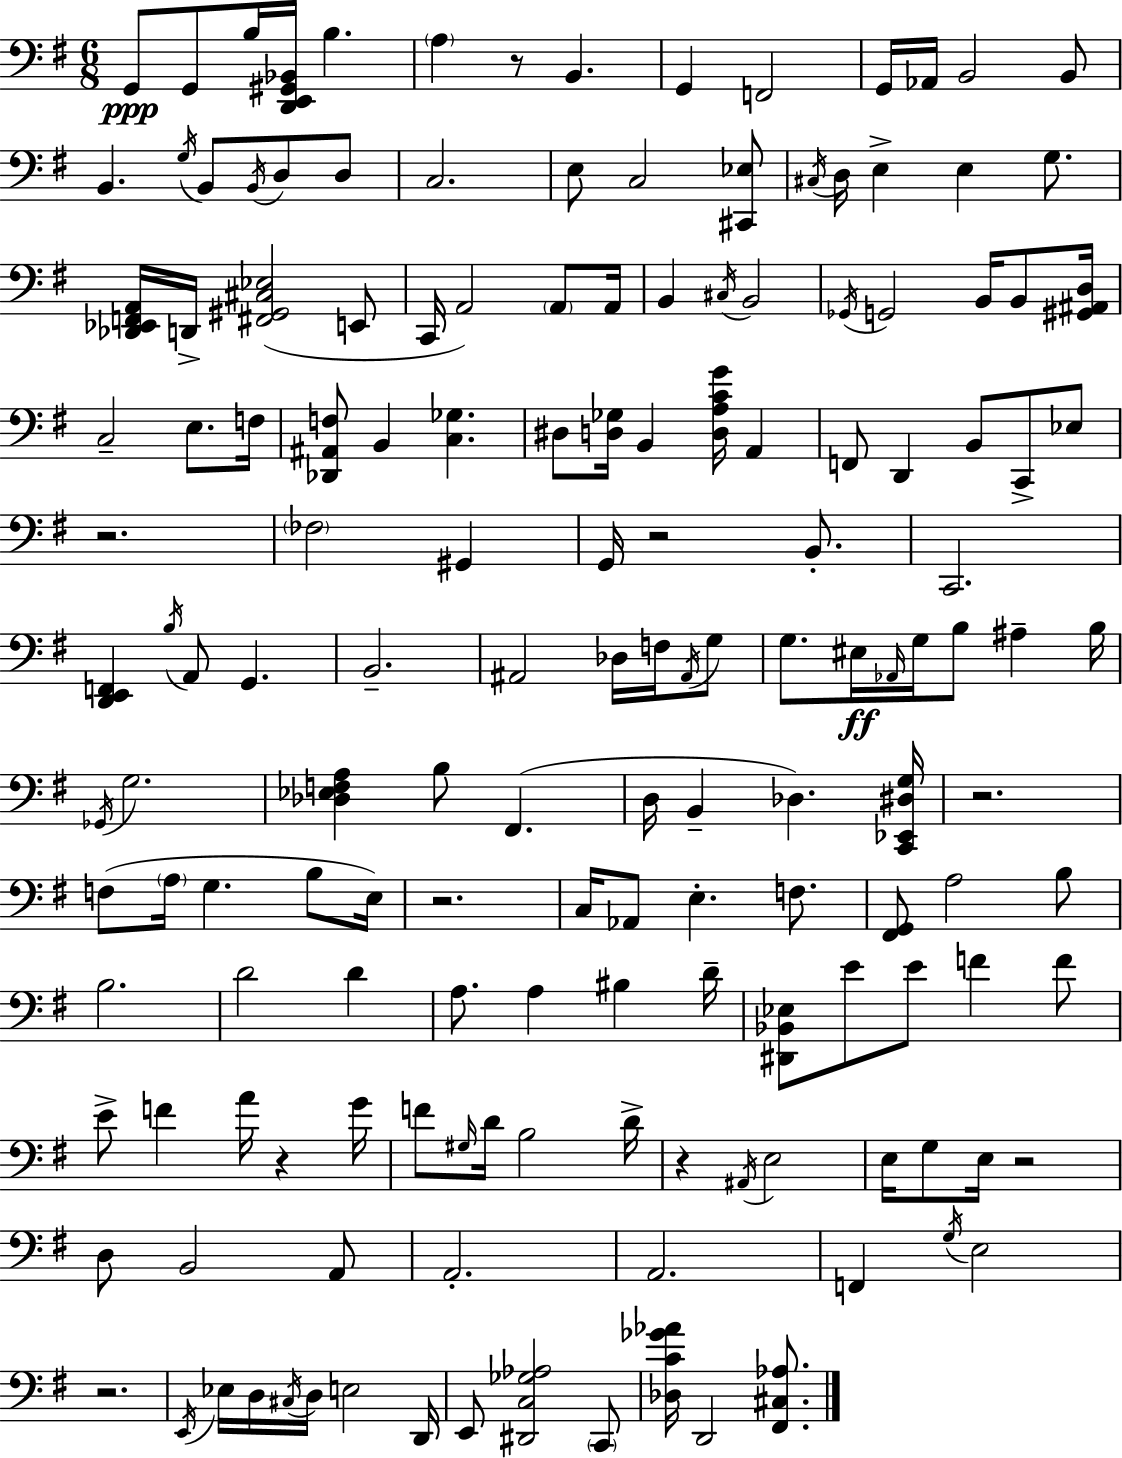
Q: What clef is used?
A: bass